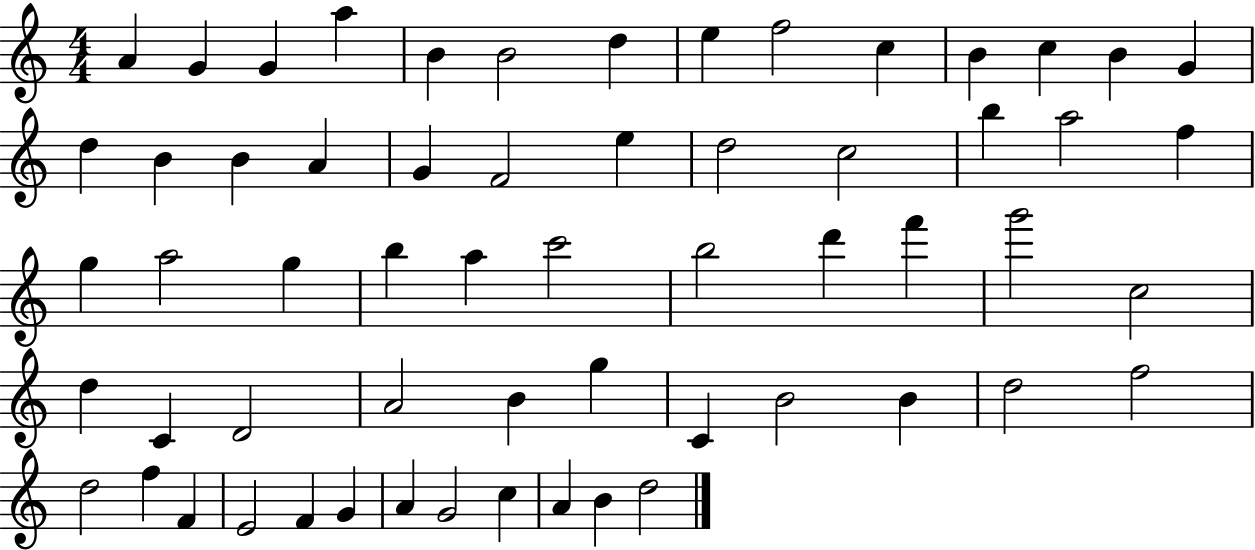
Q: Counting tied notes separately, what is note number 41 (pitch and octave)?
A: A4